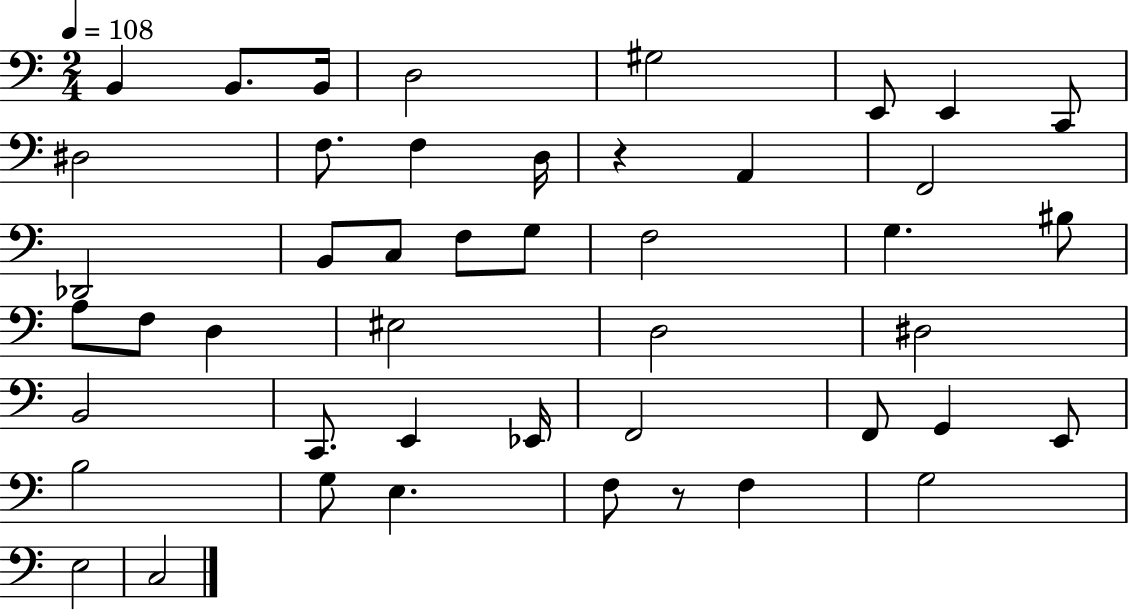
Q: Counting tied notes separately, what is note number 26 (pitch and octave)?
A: E#3